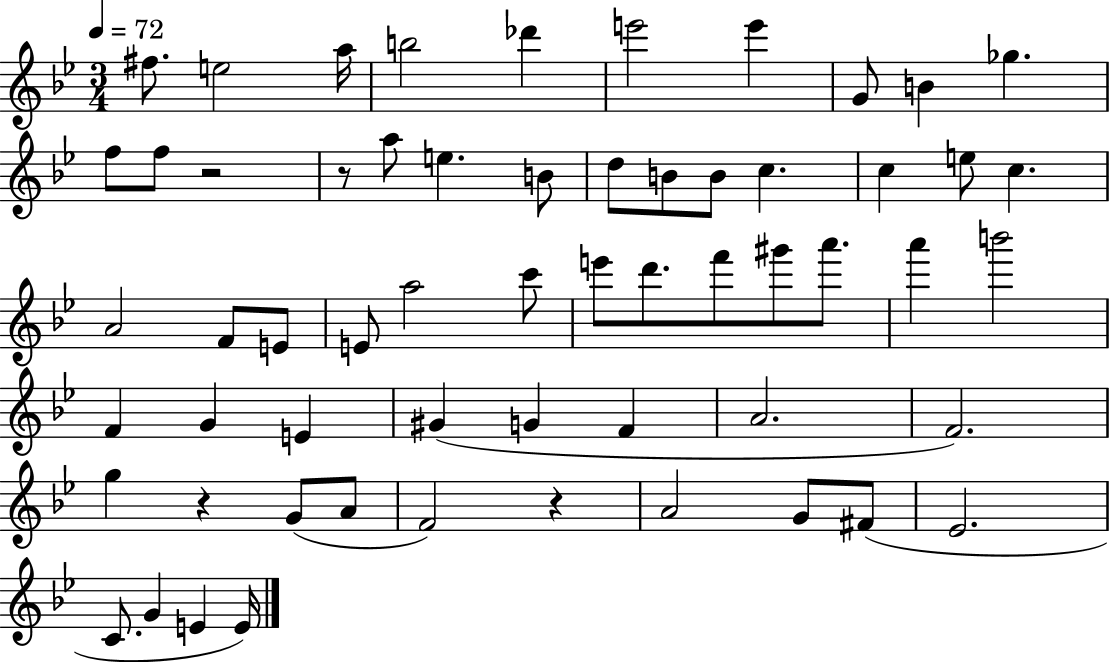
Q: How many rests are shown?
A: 4